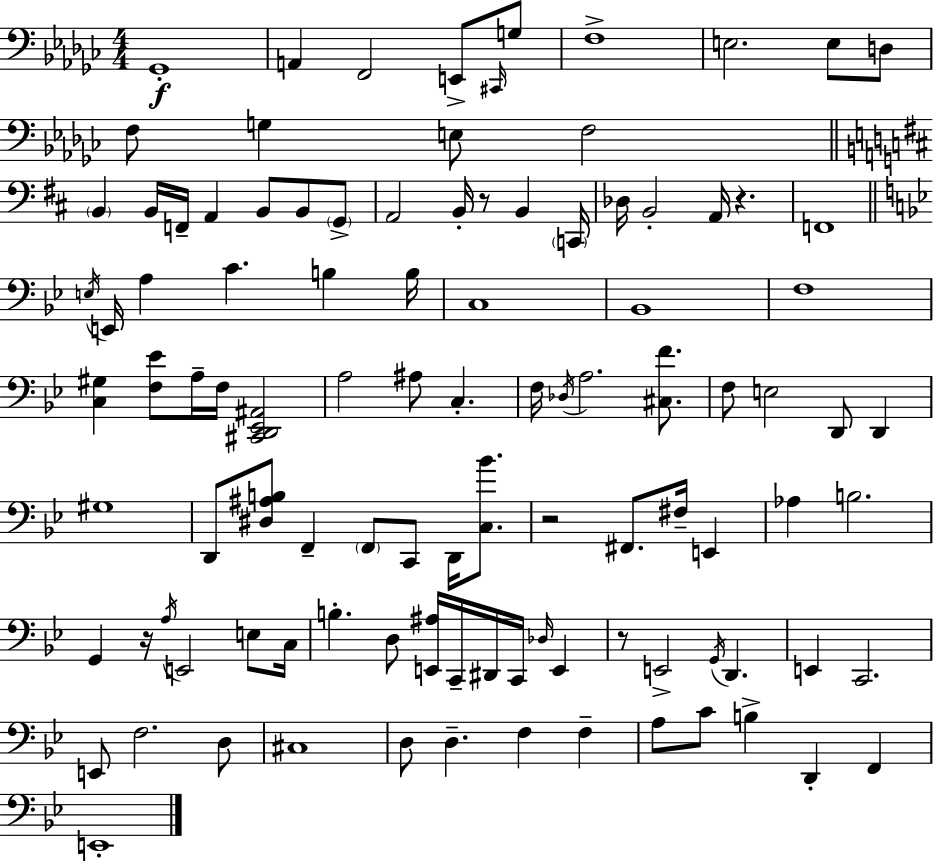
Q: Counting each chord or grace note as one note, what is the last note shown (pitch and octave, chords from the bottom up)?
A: E2